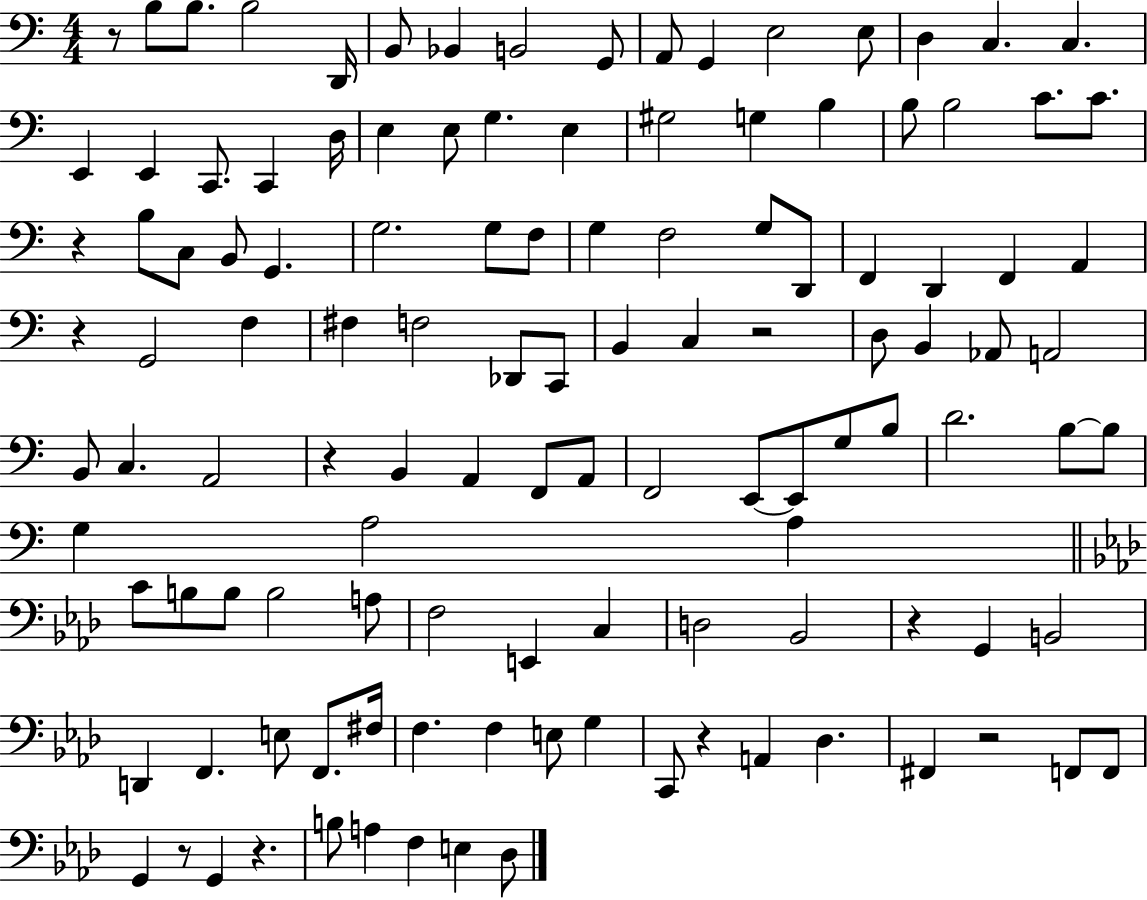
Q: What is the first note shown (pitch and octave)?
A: B3